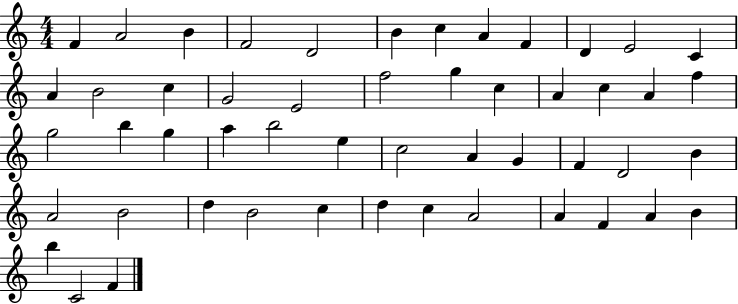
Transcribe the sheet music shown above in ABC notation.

X:1
T:
M:4/4
L:1/8
K:C
F2 A4 B2 | F4 D4 | B2 c2 A2 F2 | D2 E4 C2 |
A2 B4 c2 | G4 E4 | f4 g2 c2 | A2 c2 A2 f2 |
g4 b2 g2 | a2 b4 e2 | c4 A2 G2 | F2 D4 B2 |
A4 B4 | d2 B4 c2 | d2 c2 A4 | A2 F2 A2 B2 |
b2 C4 F2 |]